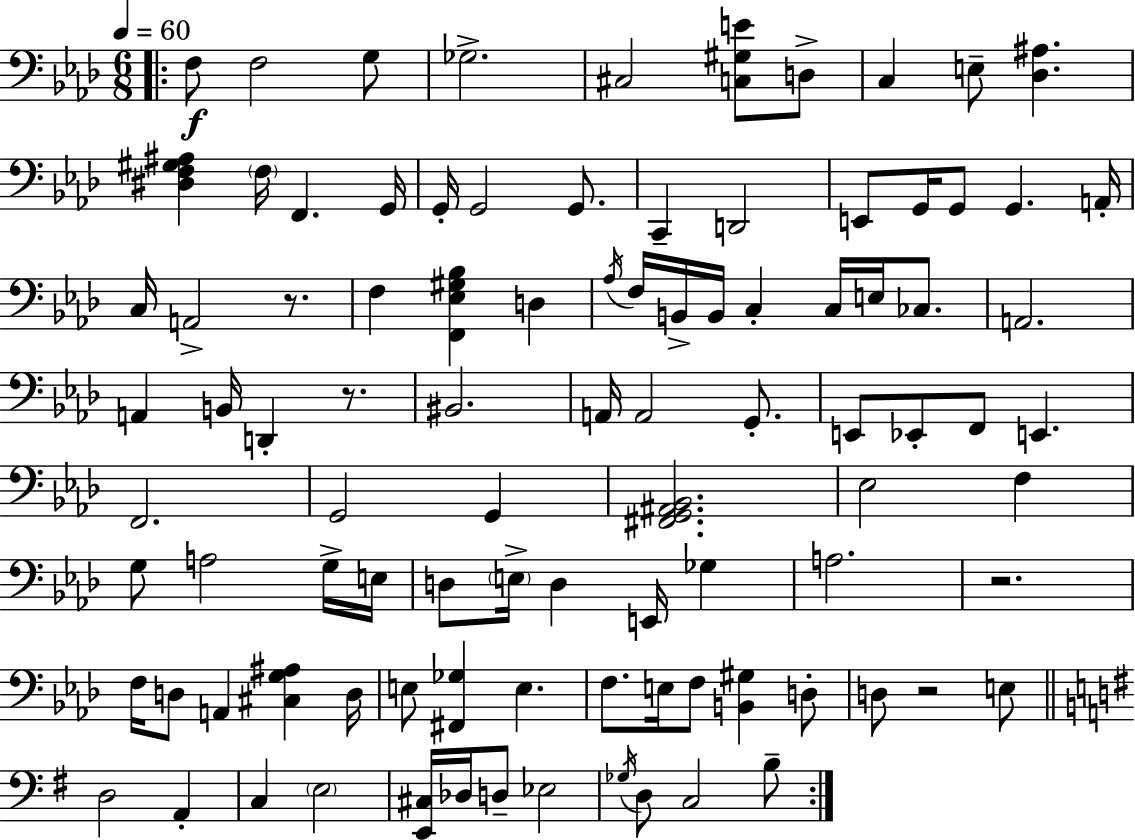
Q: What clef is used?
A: bass